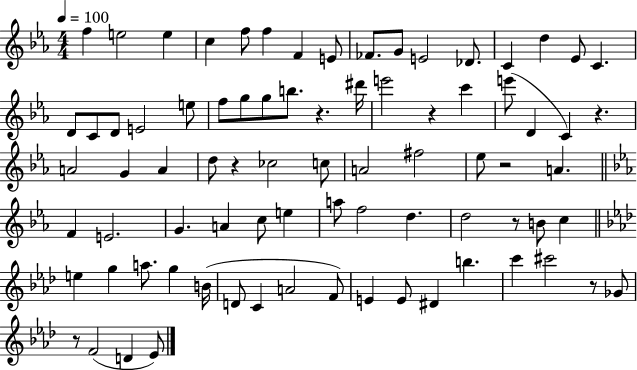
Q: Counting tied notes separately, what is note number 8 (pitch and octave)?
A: E4